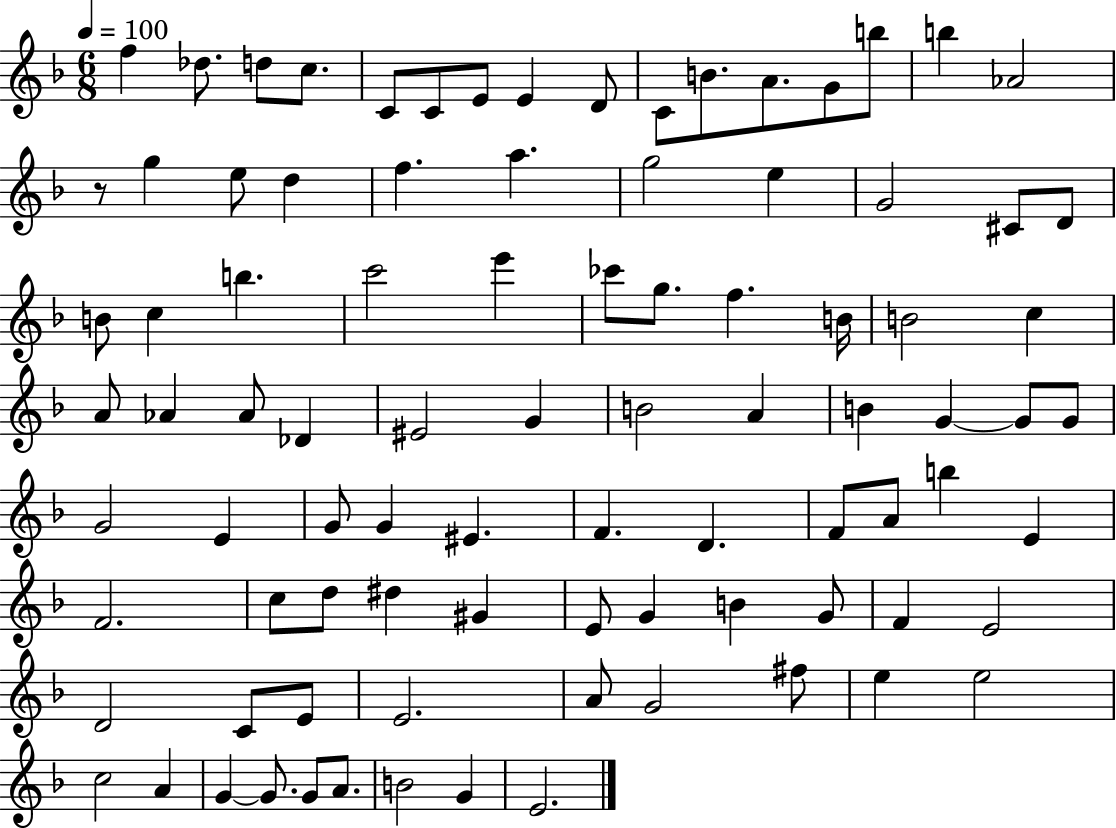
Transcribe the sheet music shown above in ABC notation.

X:1
T:
M:6/8
L:1/8
Q:1/4=100
K:F
f2 _d3/2 =d c3/2 | C C E E2 D | C =B3/2 A3/2 G =b | =b2 _A4 |
z g2 e d2 | f3 a3 | g4 e2 | G4 ^C D |
=B c2 =b3 | c'4 e'2 | _c' g3/2 f3 =B/2 | =B4 c2 |
A _A2 _A _D2 | ^E4 G2 | =B4 A2 | =B2 G2- G G |
G4 E2 | G G2 ^E3 | F3 D3 | F A =b2 E2 |
F6 | c d ^d2 ^G2 | E G2 =B2 G | F2 E4 |
D4 C E | E6 | A G4 ^f | e2 e4 |
c4 A2 | G2- G3/2 G A3/2 | =B4 G2 | E6 |]